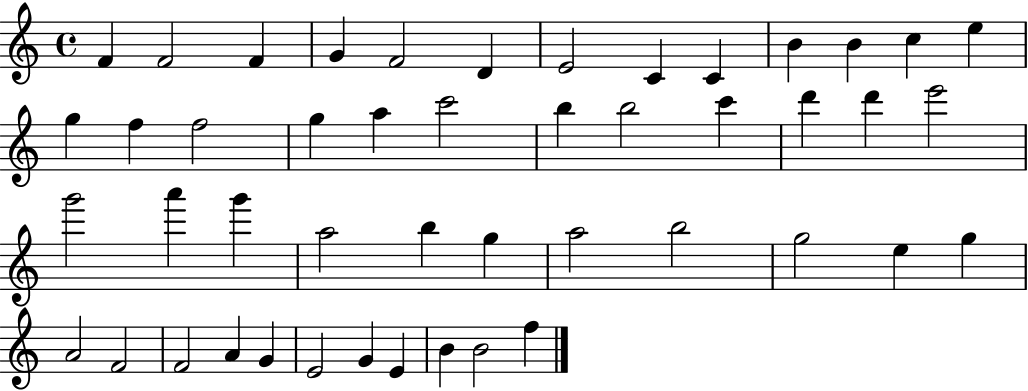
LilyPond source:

{
  \clef treble
  \time 4/4
  \defaultTimeSignature
  \key c \major
  f'4 f'2 f'4 | g'4 f'2 d'4 | e'2 c'4 c'4 | b'4 b'4 c''4 e''4 | \break g''4 f''4 f''2 | g''4 a''4 c'''2 | b''4 b''2 c'''4 | d'''4 d'''4 e'''2 | \break g'''2 a'''4 g'''4 | a''2 b''4 g''4 | a''2 b''2 | g''2 e''4 g''4 | \break a'2 f'2 | f'2 a'4 g'4 | e'2 g'4 e'4 | b'4 b'2 f''4 | \break \bar "|."
}